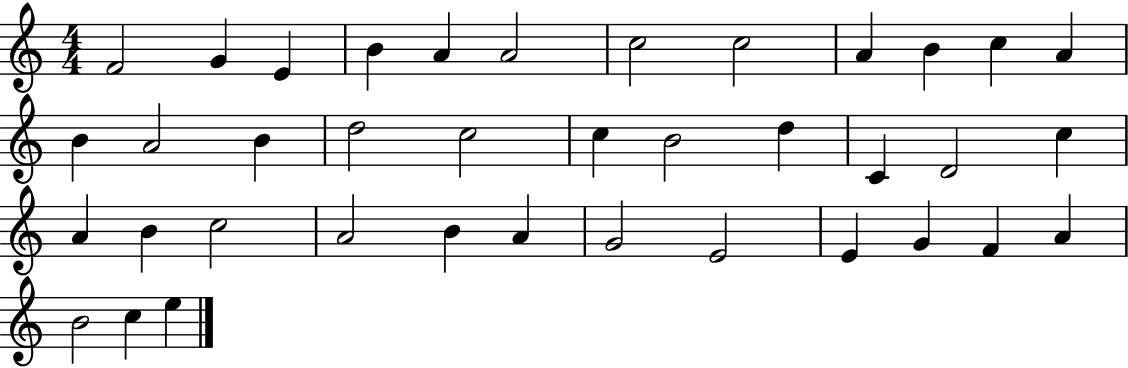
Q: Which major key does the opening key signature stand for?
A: C major